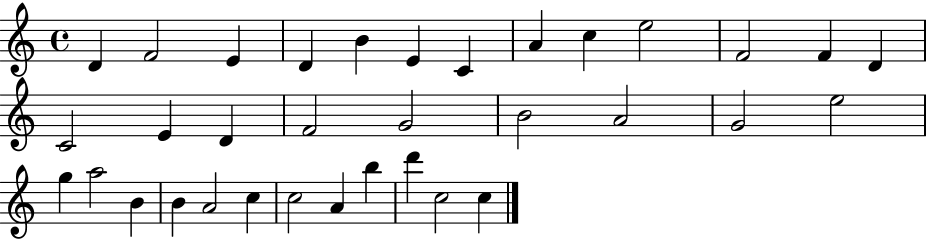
{
  \clef treble
  \time 4/4
  \defaultTimeSignature
  \key c \major
  d'4 f'2 e'4 | d'4 b'4 e'4 c'4 | a'4 c''4 e''2 | f'2 f'4 d'4 | \break c'2 e'4 d'4 | f'2 g'2 | b'2 a'2 | g'2 e''2 | \break g''4 a''2 b'4 | b'4 a'2 c''4 | c''2 a'4 b''4 | d'''4 c''2 c''4 | \break \bar "|."
}